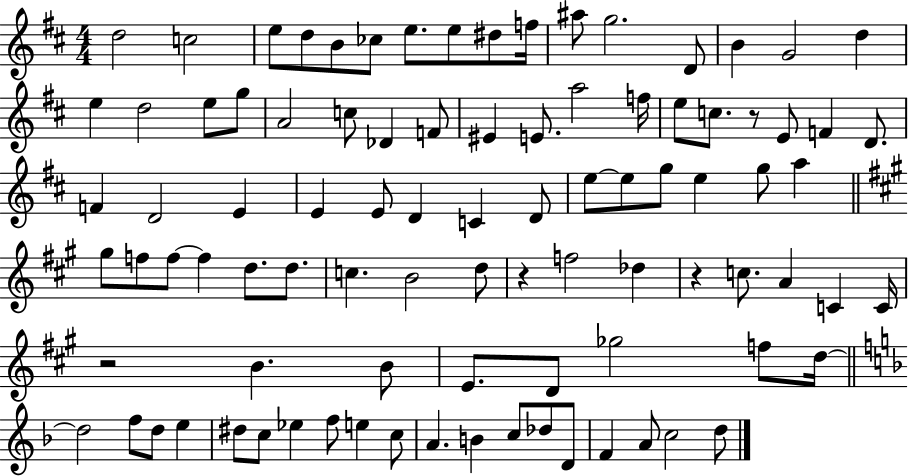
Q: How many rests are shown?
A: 4